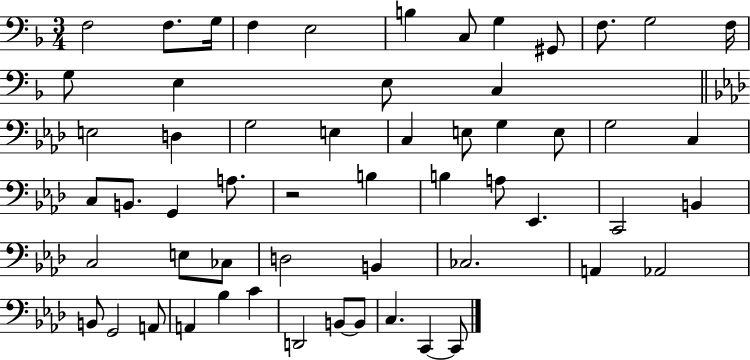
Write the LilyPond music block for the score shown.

{
  \clef bass
  \numericTimeSignature
  \time 3/4
  \key f \major
  f2 f8. g16 | f4 e2 | b4 c8 g4 gis,8 | f8. g2 f16 | \break g8 e4 e8 c4 | \bar "||" \break \key f \minor e2 d4 | g2 e4 | c4 e8 g4 e8 | g2 c4 | \break c8 b,8. g,4 a8. | r2 b4 | b4 a8 ees,4. | c,2 b,4 | \break c2 e8 ces8 | d2 b,4 | ces2. | a,4 aes,2 | \break b,8 g,2 a,8 | a,4 bes4 c'4 | d,2 b,8~ b,8 | c4. c,4~ c,8 | \break \bar "|."
}